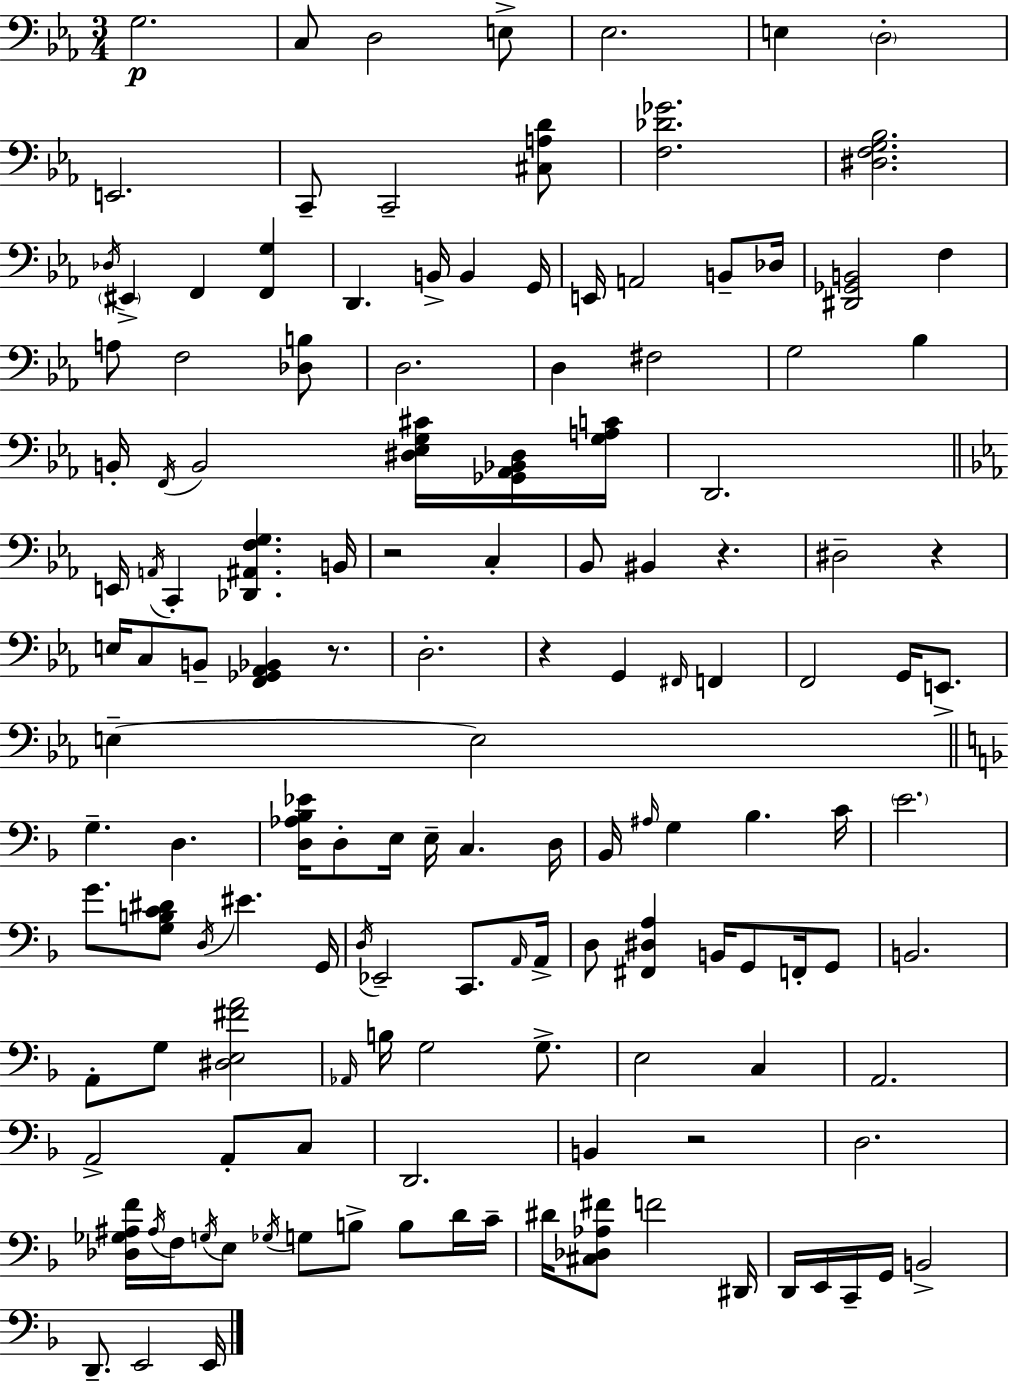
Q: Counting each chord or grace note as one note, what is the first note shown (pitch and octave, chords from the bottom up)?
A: G3